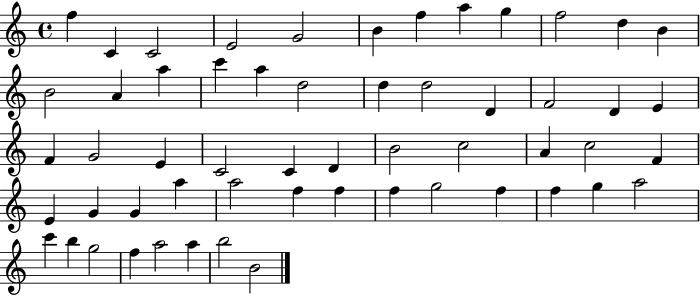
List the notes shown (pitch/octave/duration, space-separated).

F5/q C4/q C4/h E4/h G4/h B4/q F5/q A5/q G5/q F5/h D5/q B4/q B4/h A4/q A5/q C6/q A5/q D5/h D5/q D5/h D4/q F4/h D4/q E4/q F4/q G4/h E4/q C4/h C4/q D4/q B4/h C5/h A4/q C5/h F4/q E4/q G4/q G4/q A5/q A5/h F5/q F5/q F5/q G5/h F5/q F5/q G5/q A5/h C6/q B5/q G5/h F5/q A5/h A5/q B5/h B4/h